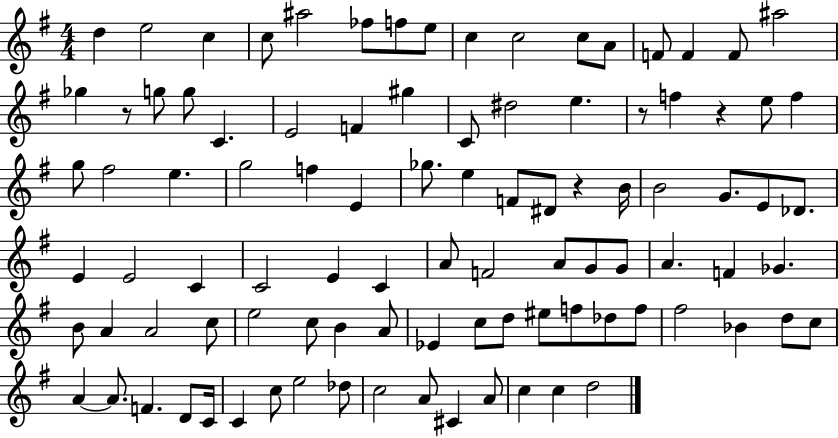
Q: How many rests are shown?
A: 4